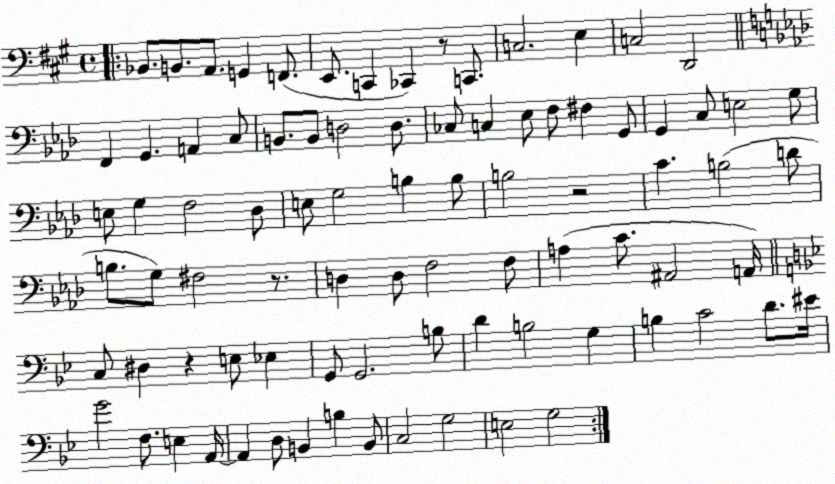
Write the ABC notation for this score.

X:1
T:
M:C
L:1/8
K:A clef=bass
|: _B,,3/2 =B,,3/2 A,,3/2 =G,,2 (=F,,3/2 | E,,3/2 =C,,2 _C,,2) z =C,,3/2 | =C,6 E,2 | =C,4 D,,4 ||
K:Fm clef=bass
F,,2 G,,3 =A,,2 C, | =B,,3/2 =B,, =D,4 =D,3/2 | _C, =C,2 E, F, ^F,2 G,, | G,,2 C, =E,4 G, |
=E, G,2 F,4 D, | =E, G,4 =B,2 =B, | =B,4 z4 | C3 (=B,4 =D |
=B,3/2 G,) ^F,4 z3/2 | =D,2 =D, F,4 F, | (=A,2 C3/2 ^A,,4 =A,,/2) ||
K:Bb clef=bass
C, ^D,2 z2 =E, _E,2 | G,, G,,6 =B, | D2 =B,4 G,2 | =B,2 C4 D3/2 ^E/2 |
G4 F,3/2 =E,2 A,,/2- | A,,2 D, =B,,2 =B,2 =B,, | C,4 G,4 | =E,4 G,4 :|